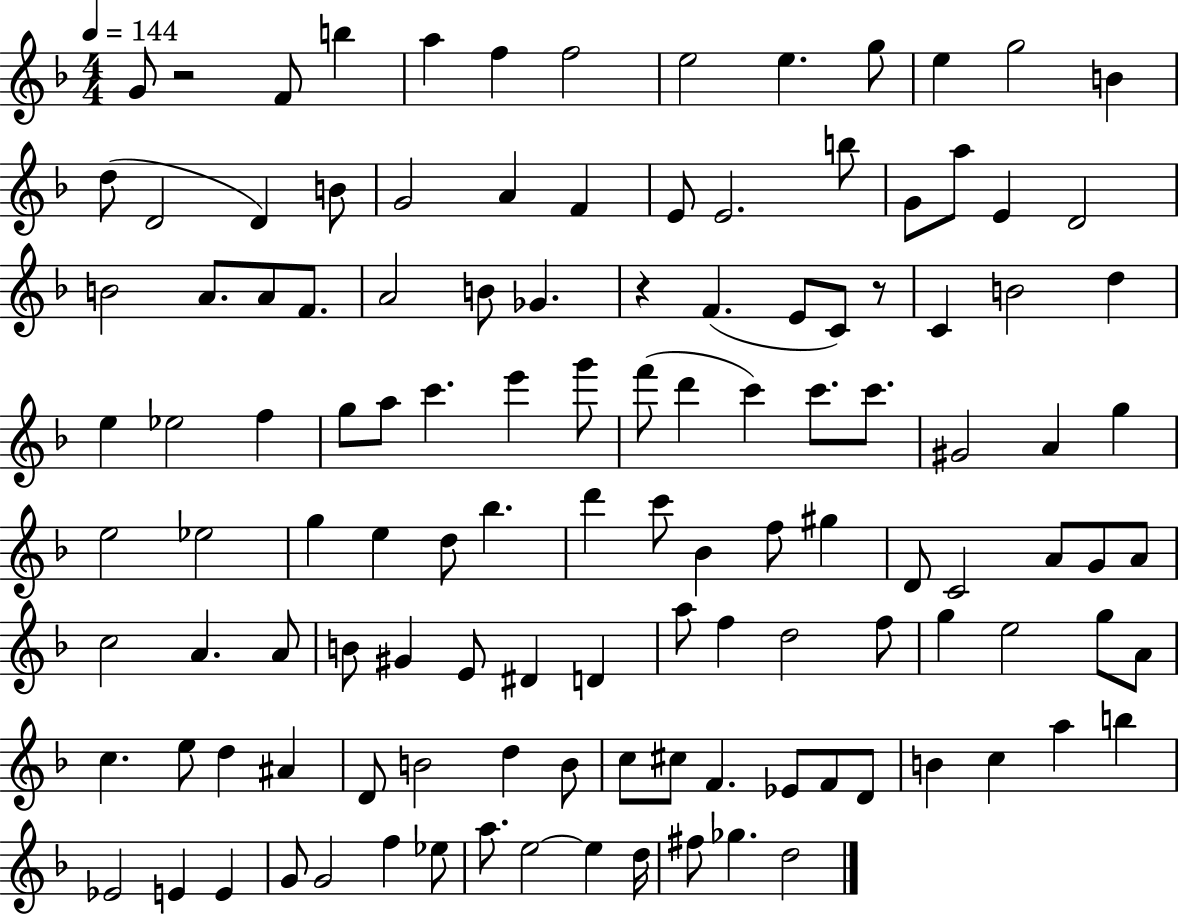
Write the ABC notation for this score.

X:1
T:
M:4/4
L:1/8
Q:1/4=144
K:F
G z4 F =b2 | a2 f2 f4 | e4 e3 g | e2 g4 =B2 |
(d D4 D2) =B | G4 A2 F2 | E E6 =b | G a E2 D4 |
=B4 A3/2 A F3/2 | A4 =B _G3 | z2 (F3 E C) z | C2 =B4 d2 |
e2 _e4 f2 | g a c'3 e'2 g' | (f' d'2 c'2) c'3/2 c'3/2 | ^G4 A2 =g2 |
e4 _e4 | g2 e2 d b3 | d'2 c' B2 f ^g2 | D C4 A G A |
c4 A3 A | =B ^G2 E ^D2 =D2 | a f2 d4 f | g2 e4 g A |
c3 e d2 ^A2 | D =B4 d2 =B | c ^c F3 _E F D | =B2 c2 a2 =b2 |
_E4 =E2 =E2 | G G4 f2 _e | a3/2 e4- e2 d/2 | ^f _g3 d4 |]